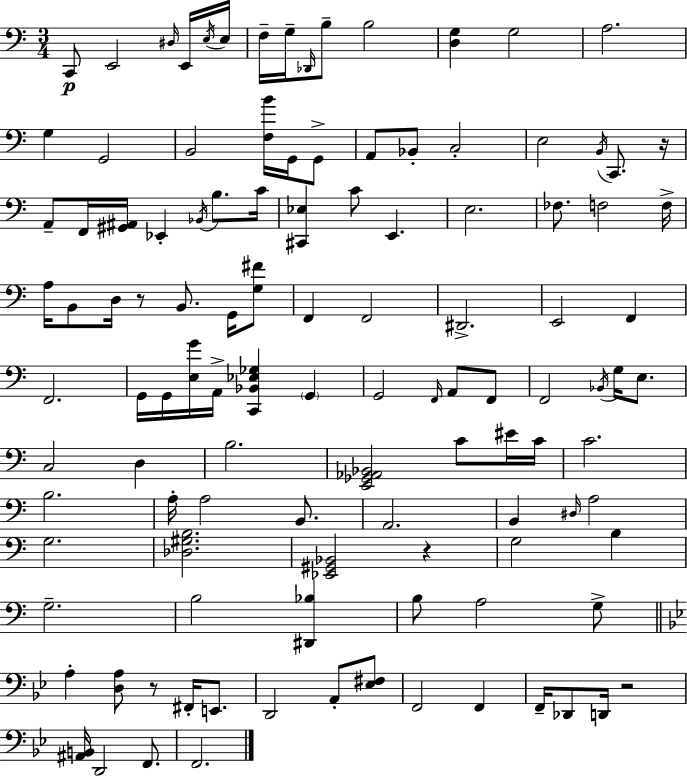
{
  \clef bass
  \numericTimeSignature
  \time 3/4
  \key c \major
  c,8\p e,2 \grace { dis16 } e,16 \acciaccatura { e16 } e16 | f16-- g16-- \grace { des,16 } b8-- b2 | <d g>4 g2 | a2. | \break g4 g,2 | b,2 <f b'>16 g,16 g,8-> | a,8 bes,8-. c2-. | e2 \acciaccatura { b,16 } c,8. r16 | \break a,8-- f,16 <gis, ais,>16 ees,4-. \acciaccatura { bes,16 } b8. c'16 | <cis, ees>4 c'8 e,4. | e2. | fes8. f2 f16-> | \break a16 b,8 d16 r8 b,8. g,16 <g fis'>8 | f,4 f,2 | dis,2.-> | e,2 f,4 | \break f,2. | g,16 g,16 <e g'>16 a,16-> <c, bes, ees ges>4 \parenthesize g,4 | g,2 \grace { f,16 } a,8 f,8 | f,2 \acciaccatura { bes,16 } g16 e8. | \break c2 d4 | b2. | <e, ges, aes, bes,>2 c'8 eis'16 c'16 | c'2. | \break b2. | a16-. a2 b,8. | a,2. | b,4 \grace { dis16 } a2 | \break g2. | <des gis b>2. | <ees, gis, bes,>2 r4 | g2 b4 | \break g2.-- | b2 <dis, bes>4 | b8 a2 g8-> | \bar "||" \break \key bes \major a4-. <d a>8 r8 fis,16-. e,8. | d,2 a,8-. <ees fis>8 | f,2 f,4 | f,16-- des,8 d,16 r2 | \break <ais, b,>16 d,2 f,8. | f,2. | \bar "|."
}